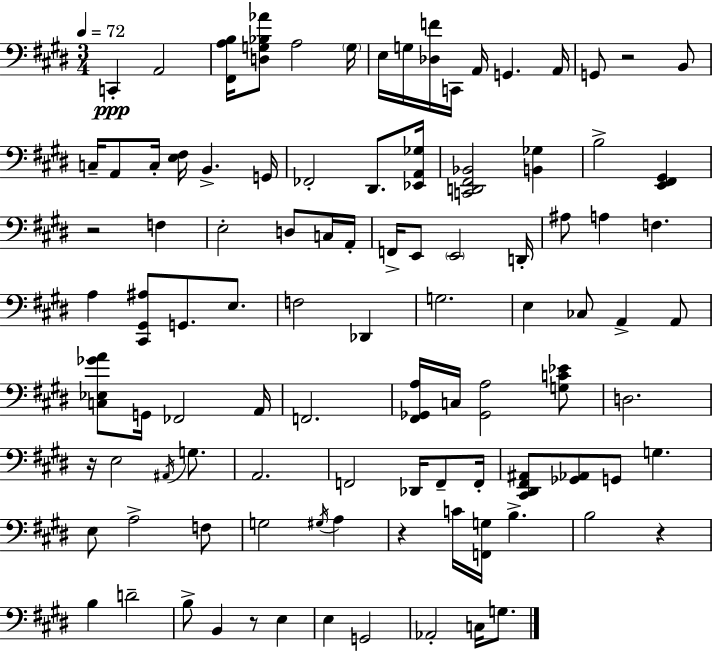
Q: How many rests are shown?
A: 6